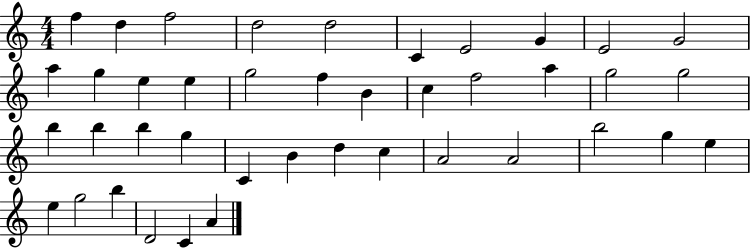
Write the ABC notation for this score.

X:1
T:
M:4/4
L:1/8
K:C
f2 d2 f4 | d4 d4 | C2 E4 G2 | E4 G4 |
a2 g2 e2 e2 | g4 f2 B2 | c2 f4 a2 | g4 g4 |
b2 b2 b2 g2 | C2 B2 d2 c2 | A4 A4 | b4 g2 e2 |
e2 g4 b2 | D4 C2 A2 |]